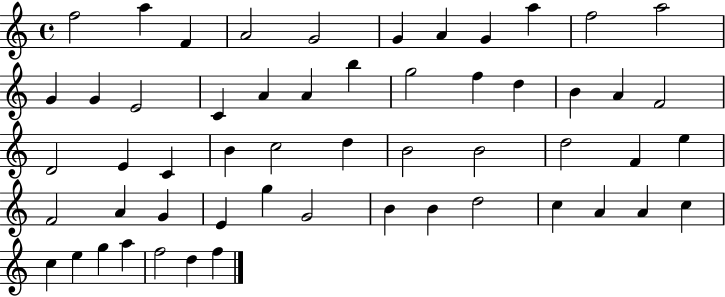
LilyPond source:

{
  \clef treble
  \time 4/4
  \defaultTimeSignature
  \key c \major
  f''2 a''4 f'4 | a'2 g'2 | g'4 a'4 g'4 a''4 | f''2 a''2 | \break g'4 g'4 e'2 | c'4 a'4 a'4 b''4 | g''2 f''4 d''4 | b'4 a'4 f'2 | \break d'2 e'4 c'4 | b'4 c''2 d''4 | b'2 b'2 | d''2 f'4 e''4 | \break f'2 a'4 g'4 | e'4 g''4 g'2 | b'4 b'4 d''2 | c''4 a'4 a'4 c''4 | \break c''4 e''4 g''4 a''4 | f''2 d''4 f''4 | \bar "|."
}